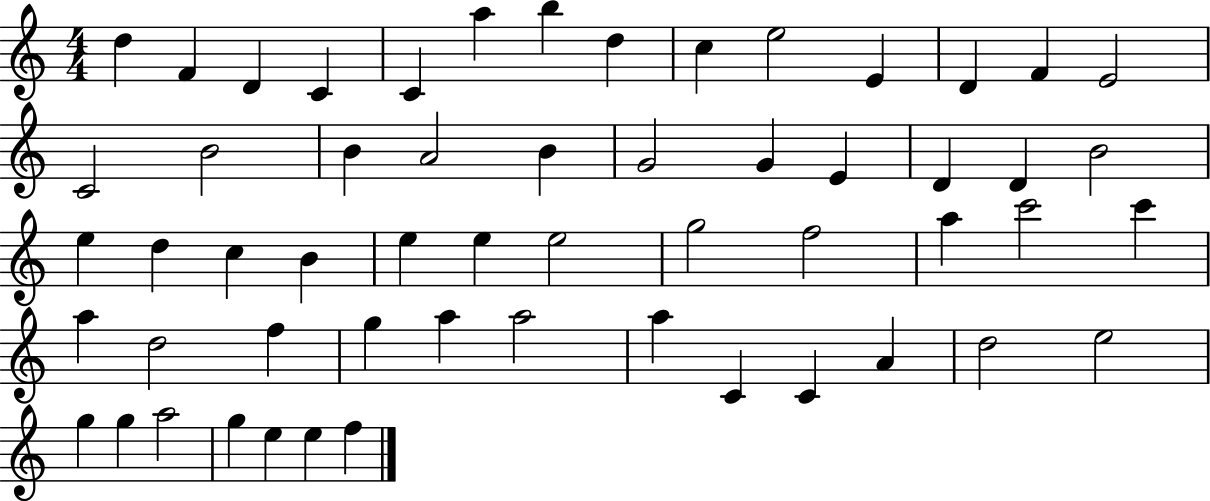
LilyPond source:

{
  \clef treble
  \numericTimeSignature
  \time 4/4
  \key c \major
  d''4 f'4 d'4 c'4 | c'4 a''4 b''4 d''4 | c''4 e''2 e'4 | d'4 f'4 e'2 | \break c'2 b'2 | b'4 a'2 b'4 | g'2 g'4 e'4 | d'4 d'4 b'2 | \break e''4 d''4 c''4 b'4 | e''4 e''4 e''2 | g''2 f''2 | a''4 c'''2 c'''4 | \break a''4 d''2 f''4 | g''4 a''4 a''2 | a''4 c'4 c'4 a'4 | d''2 e''2 | \break g''4 g''4 a''2 | g''4 e''4 e''4 f''4 | \bar "|."
}